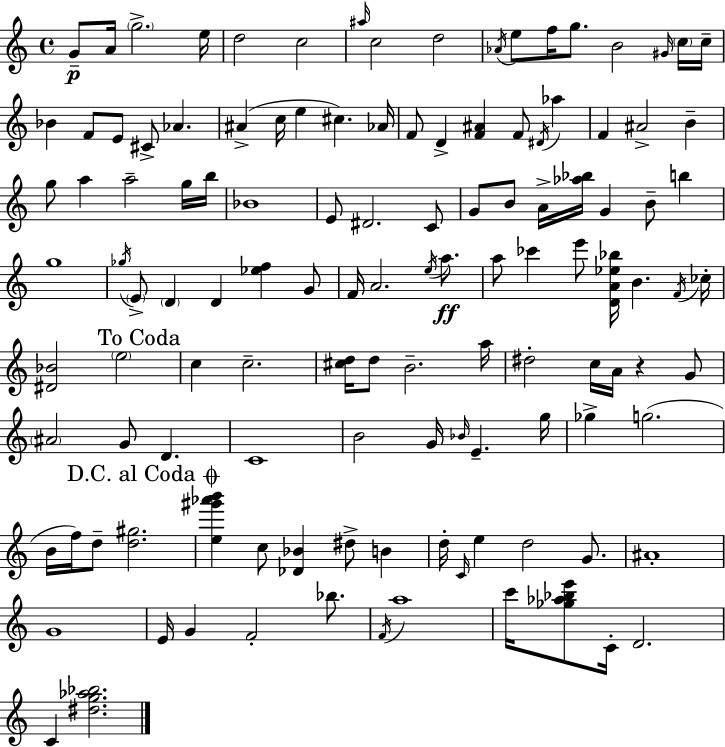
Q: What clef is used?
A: treble